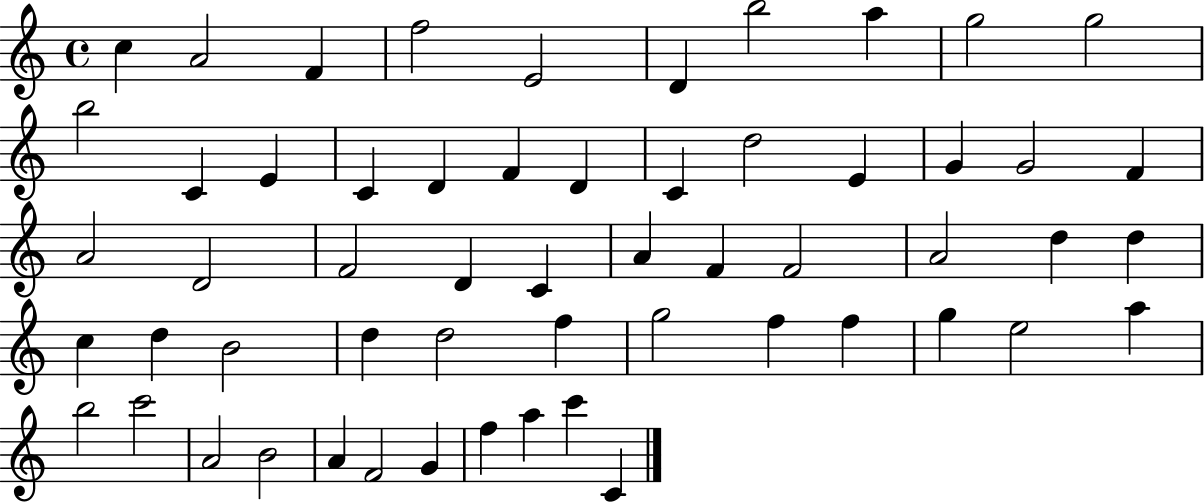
X:1
T:
M:C
L:1/8
K:C
c2 A4 F2 | f4 E4 | D2 b4 a2 | g4 g4 |
b4 C2 E2 | C2 D2 F2 D2 | C2 d4 E2 | G2 G4 F2 |
A4 D4 | F4 D2 C2 | A2 F2 F4 | A4 d2 d2 |
c2 d2 B4 | d2 d4 f2 | g4 f2 f2 | g2 e4 a2 |
b4 c'4 | A4 B4 | A2 F4 G2 | f2 a2 c'2 C2 |]